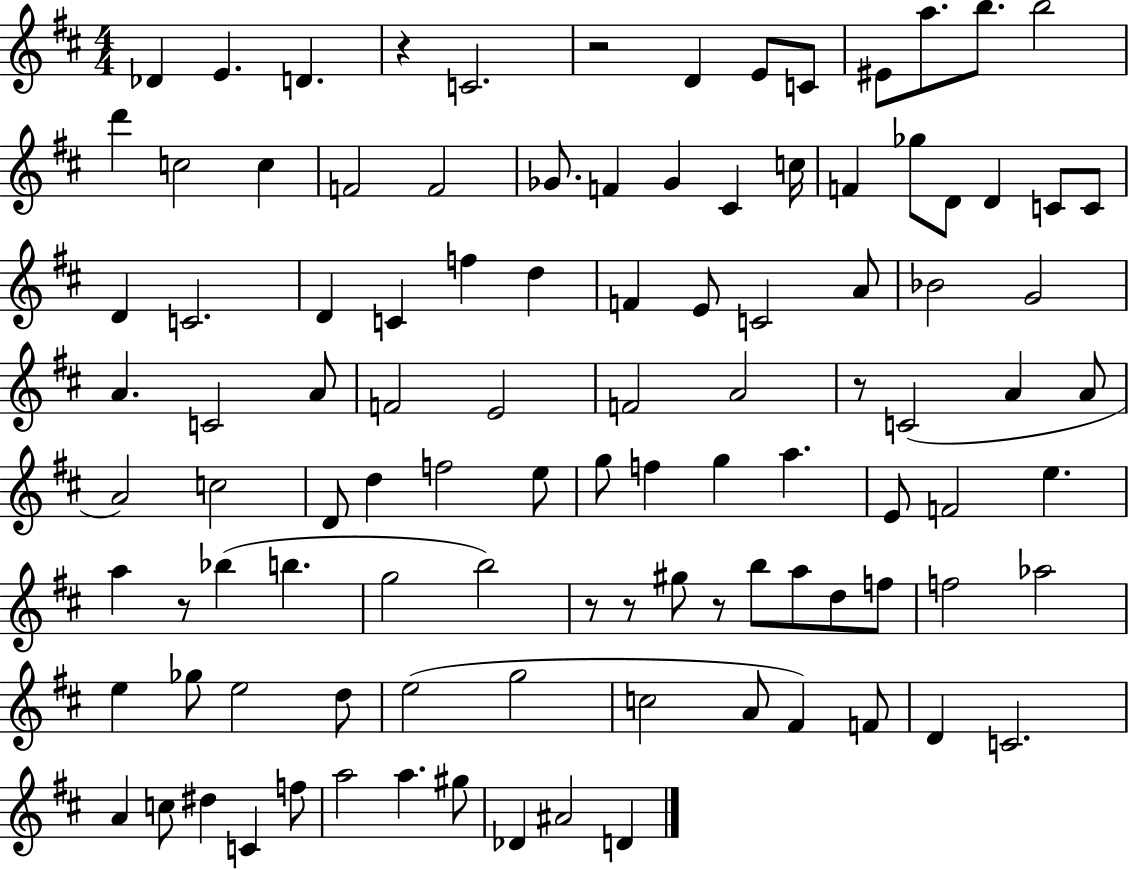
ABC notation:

X:1
T:
M:4/4
L:1/8
K:D
_D2 E3 =D3 | z2 =C6 | z4 D2 E =C | ^E a3/2 b3/2 b4 |
d'2 =c4 =c2 | =F4 =F4 | _G3/2 =F2 _G2 C2 =c/2 | =F2 _g D D2 =C =C |
D2 =C6 | D2 =C2 =f2 d2 | =F2 E =C4 A | _B4 G4 |
A3 =C4 A | =F4 E4 | =F4 A4 | z (=C4 A2 A |
A4) =c4 | D d2 =f4 e | g =f2 g2 a3 | E =F4 e3 |
a2 z (_b2 =b3 | g4 b4) | z z ^g z b a d =f | =f4 _a4 |
e2 _g e4 d | (e4 g4 | =c4 A F2) =F | D2 =C6 |
A2 =c ^d2 =C2 =f | a4 a3 ^g | _D2 ^A4 =D2 |]